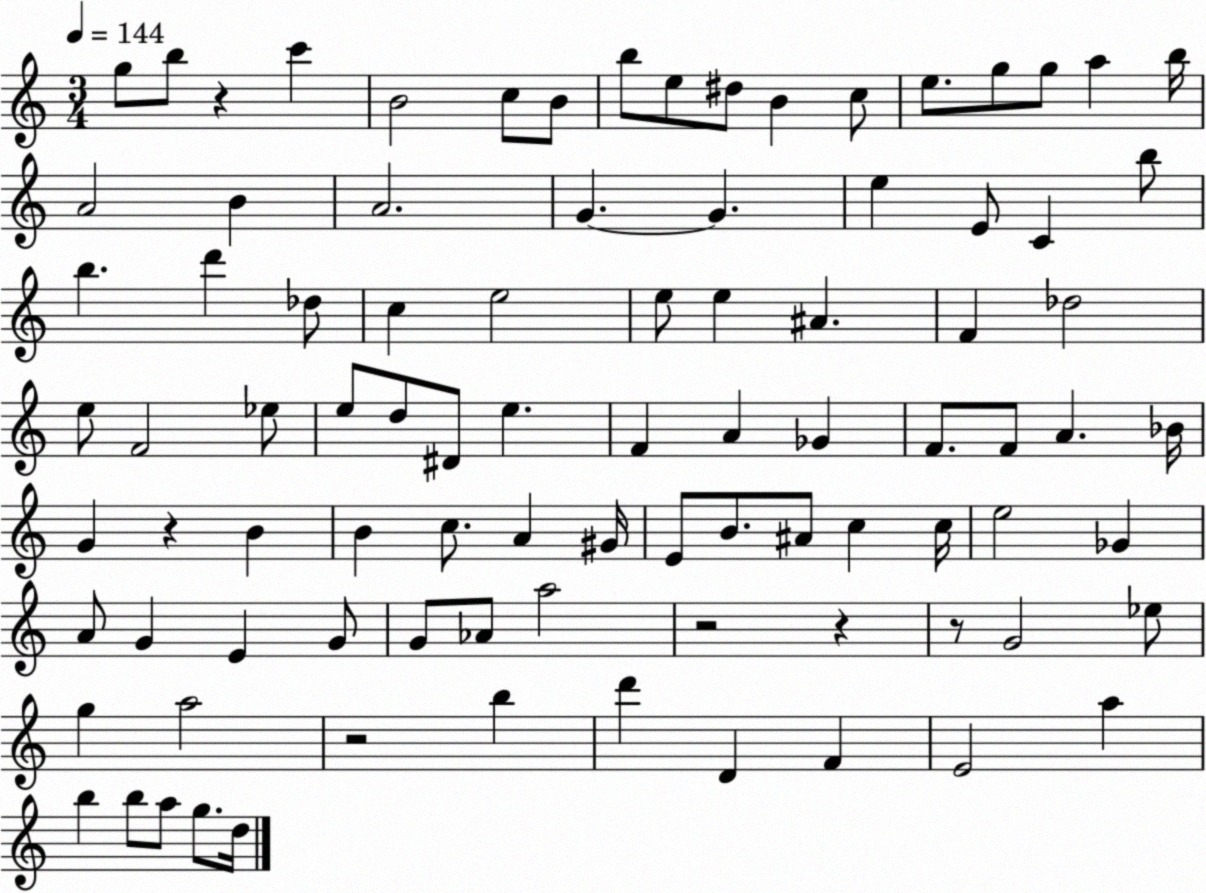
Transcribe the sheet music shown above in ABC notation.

X:1
T:
M:3/4
L:1/8
Q:1/4=144
K:C
g b z2 c'2 | B4 c B | b e ^d B2 c | e3/2 g g a2 b/2 |
A4 B2 | A6 | G3- G3 | e2 E C2 b |
b3 d'2 _d | c2 e4 | e e2 ^A3 | F2 _d4 |
e F4 _e | e d ^D e3 | F2 A2 _G2 | F3/2 F A3 _B/2 |
G2 z2 B2 | B2 c3/2 A2 ^G/2 | E B3/2 ^A c2 c/2 | e4 _G2 |
A G2 E2 G | G _A =a4 | z4 z2 | z G4 _e |
g2 a4 | z4 b2 | d'2 D2 F2 | E4 a2 |
b2 b a g3/2 d/2 |]